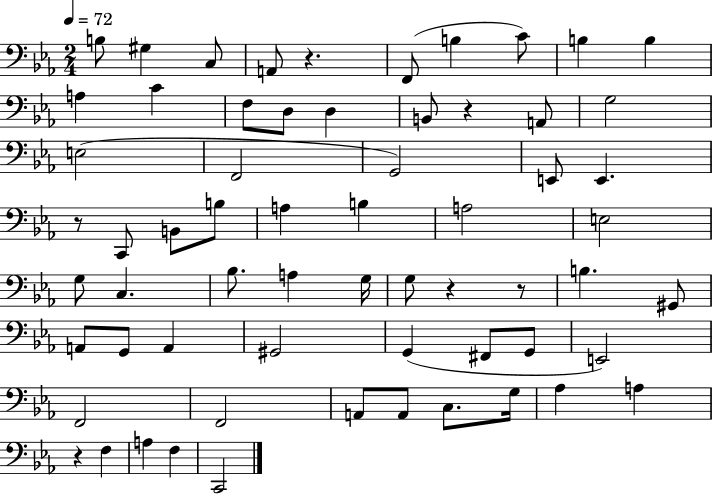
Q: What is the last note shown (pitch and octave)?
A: C2